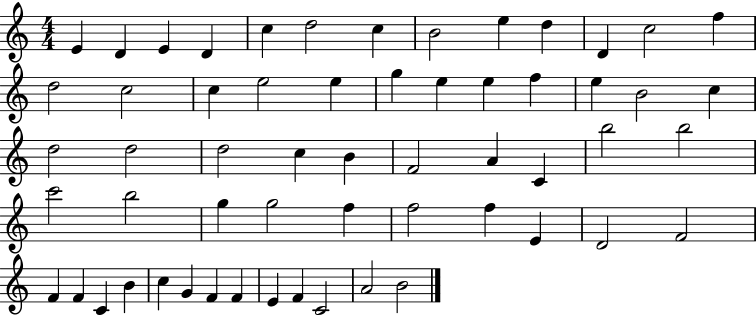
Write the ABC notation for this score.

X:1
T:
M:4/4
L:1/8
K:C
E2 D2 E2 D2 | c2 d4 c2 | B4 e2 d2 | D2 c4 f2 |
d4 c4 | c2 e4 e2 | g2 e2 e2 f2 | e2 B4 c2 |
d4 d4 | d4 c2 B2 | F4 A2 C2 | b4 b4 |
c'4 b4 | g2 g4 f2 | f4 f2 E2 | D4 F4 |
F2 F2 C2 B2 | c2 G2 F2 F2 | E2 F2 C4 | A4 B4 |]